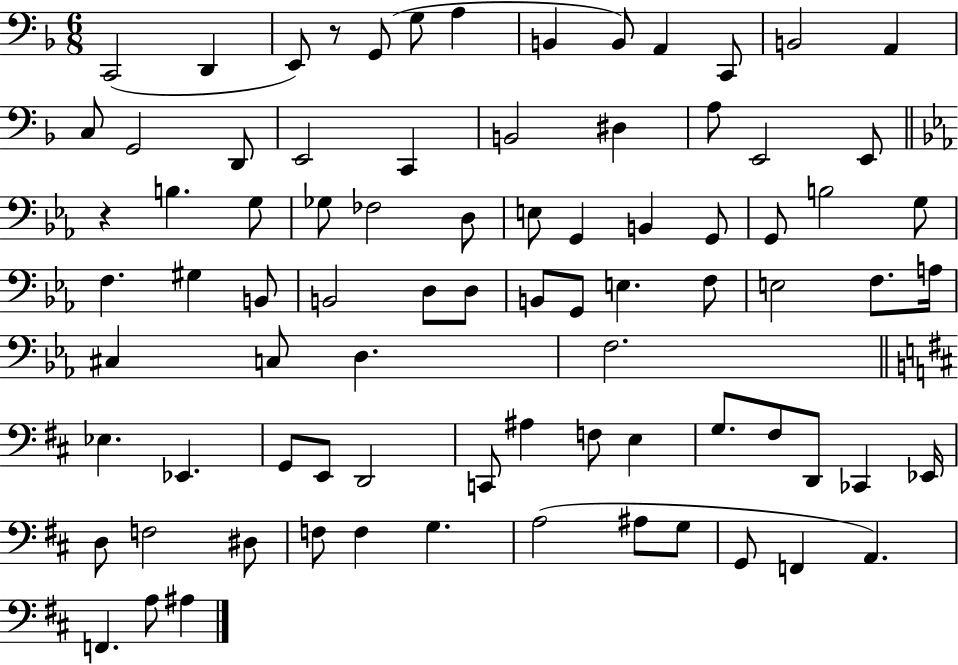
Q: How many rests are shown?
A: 2